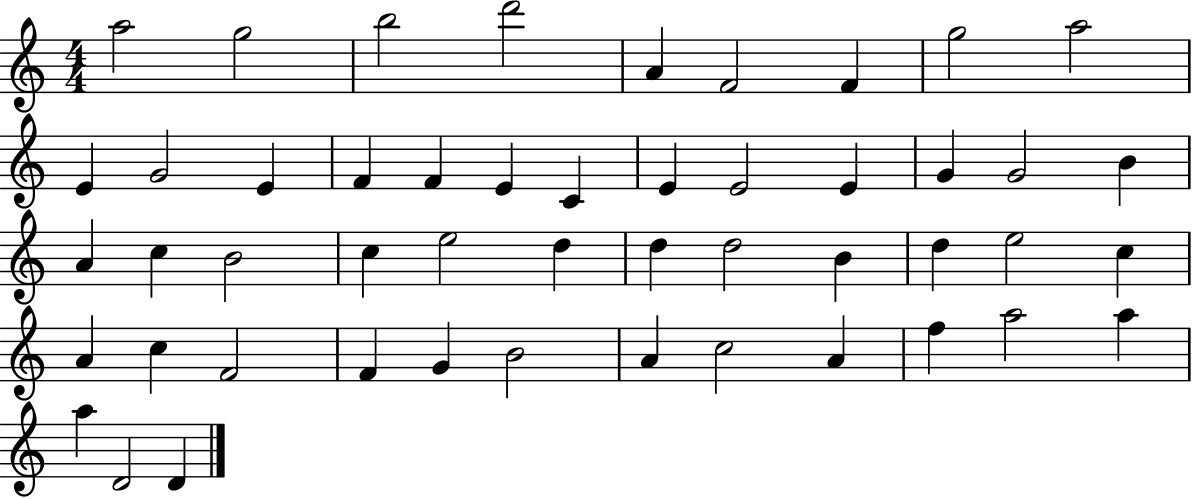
A5/h G5/h B5/h D6/h A4/q F4/h F4/q G5/h A5/h E4/q G4/h E4/q F4/q F4/q E4/q C4/q E4/q E4/h E4/q G4/q G4/h B4/q A4/q C5/q B4/h C5/q E5/h D5/q D5/q D5/h B4/q D5/q E5/h C5/q A4/q C5/q F4/h F4/q G4/q B4/h A4/q C5/h A4/q F5/q A5/h A5/q A5/q D4/h D4/q